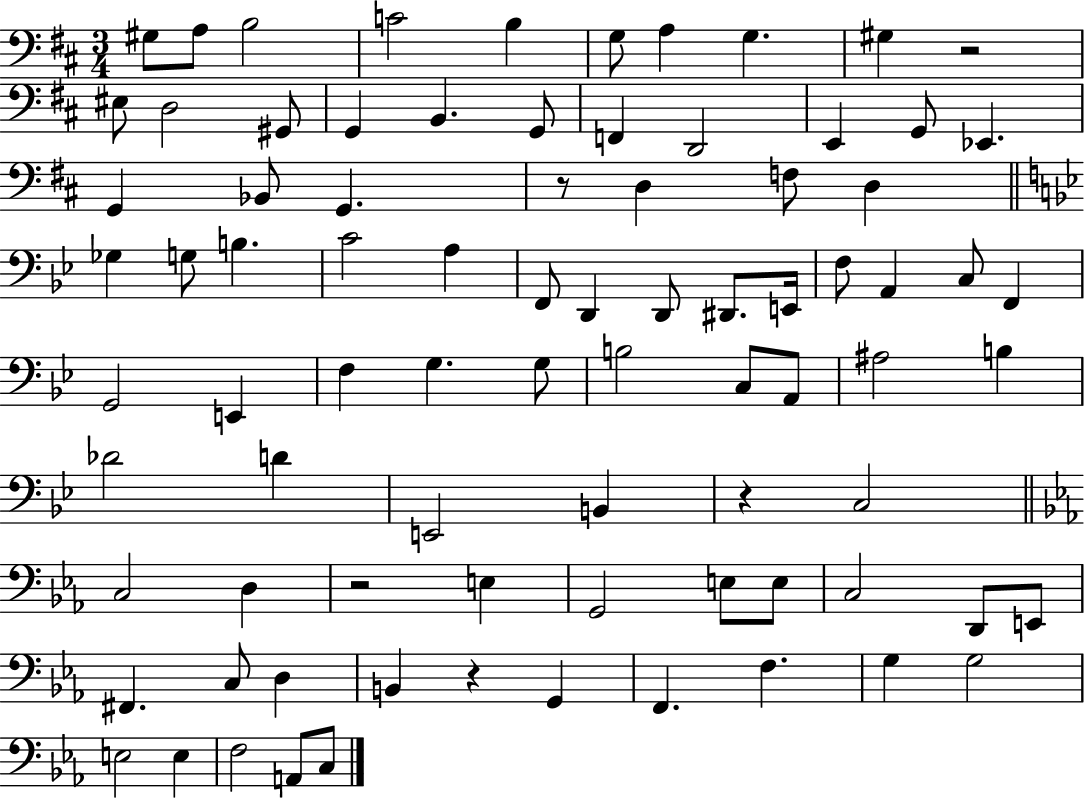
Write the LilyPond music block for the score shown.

{
  \clef bass
  \numericTimeSignature
  \time 3/4
  \key d \major
  gis8 a8 b2 | c'2 b4 | g8 a4 g4. | gis4 r2 | \break eis8 d2 gis,8 | g,4 b,4. g,8 | f,4 d,2 | e,4 g,8 ees,4. | \break g,4 bes,8 g,4. | r8 d4 f8 d4 | \bar "||" \break \key bes \major ges4 g8 b4. | c'2 a4 | f,8 d,4 d,8 dis,8. e,16 | f8 a,4 c8 f,4 | \break g,2 e,4 | f4 g4. g8 | b2 c8 a,8 | ais2 b4 | \break des'2 d'4 | e,2 b,4 | r4 c2 | \bar "||" \break \key c \minor c2 d4 | r2 e4 | g,2 e8 e8 | c2 d,8 e,8 | \break fis,4. c8 d4 | b,4 r4 g,4 | f,4. f4. | g4 g2 | \break e2 e4 | f2 a,8 c8 | \bar "|."
}